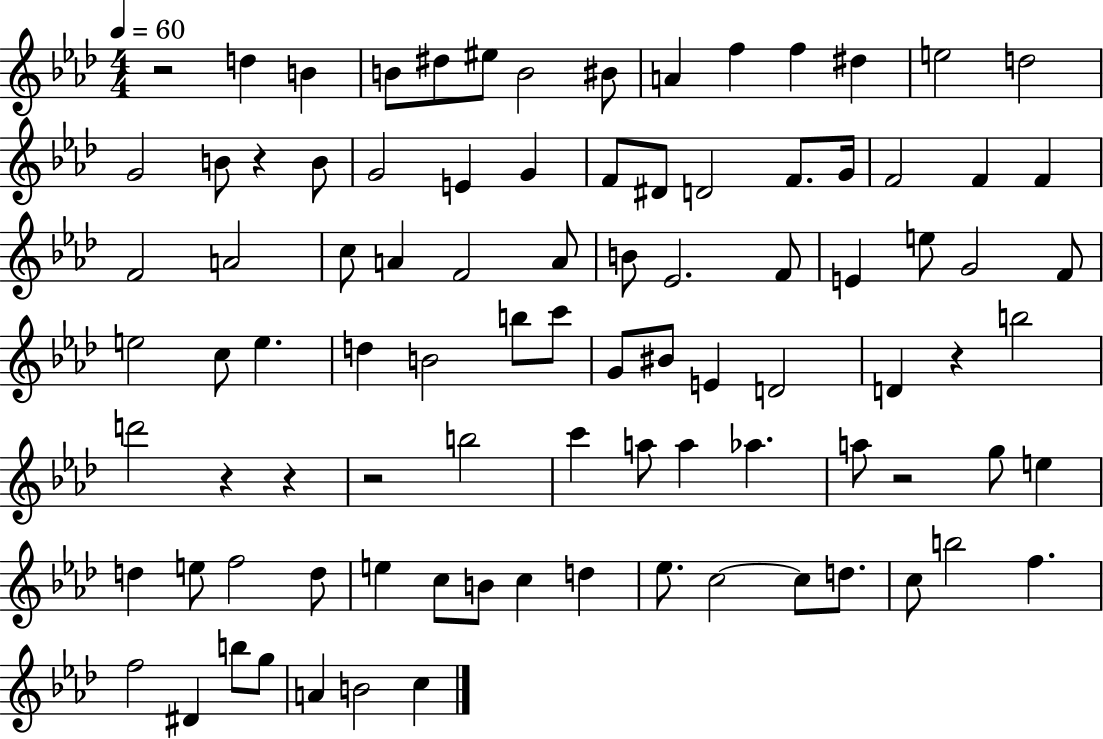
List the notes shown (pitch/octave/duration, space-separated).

R/h D5/q B4/q B4/e D#5/e E#5/e B4/h B#4/e A4/q F5/q F5/q D#5/q E5/h D5/h G4/h B4/e R/q B4/e G4/h E4/q G4/q F4/e D#4/e D4/h F4/e. G4/s F4/h F4/q F4/q F4/h A4/h C5/e A4/q F4/h A4/e B4/e Eb4/h. F4/e E4/q E5/e G4/h F4/e E5/h C5/e E5/q. D5/q B4/h B5/e C6/e G4/e B#4/e E4/q D4/h D4/q R/q B5/h D6/h R/q R/q R/h B5/h C6/q A5/e A5/q Ab5/q. A5/e R/h G5/e E5/q D5/q E5/e F5/h D5/e E5/q C5/e B4/e C5/q D5/q Eb5/e. C5/h C5/e D5/e. C5/e B5/h F5/q. F5/h D#4/q B5/e G5/e A4/q B4/h C5/q